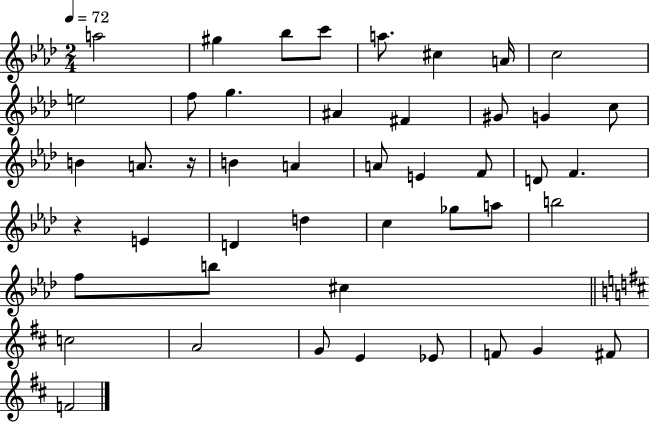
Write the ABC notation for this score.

X:1
T:
M:2/4
L:1/8
Q:1/4=72
K:Ab
=a4 | ^g2 b c' | =a3/2 ^c2 =A/2 | c4 |
=e4 | f g3 | ^A2 ^F2 | ^G =G2 c |
=B2 =A3/2 z/2 | =B2 =A2 | =A =E2 F | =D F3 |
z2 =E2 | =D2 =d2 | c2 _g =a | =b4 |
f =b ^c2 ||
K:D
=c4 | A4 | G E2 _E | =F G2 ^F |
=F4 |]